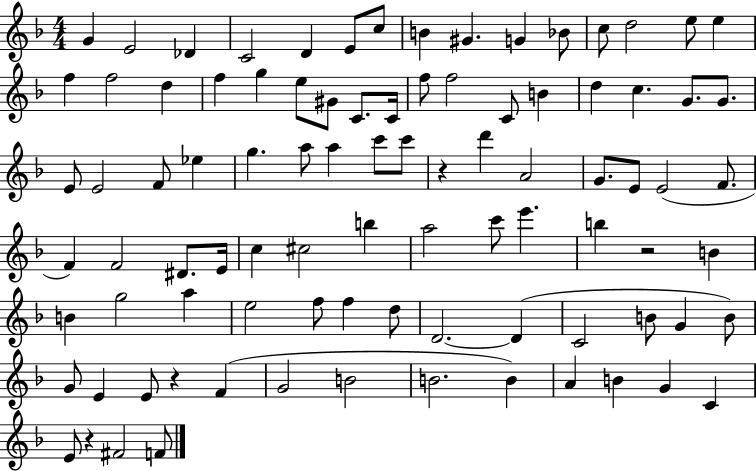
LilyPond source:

{
  \clef treble
  \numericTimeSignature
  \time 4/4
  \key f \major
  g'4 e'2 des'4 | c'2 d'4 e'8 c''8 | b'4 gis'4. g'4 bes'8 | c''8 d''2 e''8 e''4 | \break f''4 f''2 d''4 | f''4 g''4 e''8 gis'8 c'8. c'16 | f''8 f''2 c'8 b'4 | d''4 c''4. g'8. g'8. | \break e'8 e'2 f'8 ees''4 | g''4. a''8 a''4 c'''8 c'''8 | r4 d'''4 a'2 | g'8. e'8 e'2( f'8. | \break f'4) f'2 dis'8. e'16 | c''4 cis''2 b''4 | a''2 c'''8 e'''4. | b''4 r2 b'4 | \break b'4 g''2 a''4 | e''2 f''8 f''4 d''8 | d'2.~ d'4( | c'2 b'8 g'4 b'8) | \break g'8 e'4 e'8 r4 f'4( | g'2 b'2 | b'2. b'4) | a'4 b'4 g'4 c'4 | \break e'8 r4 fis'2 f'8 | \bar "|."
}